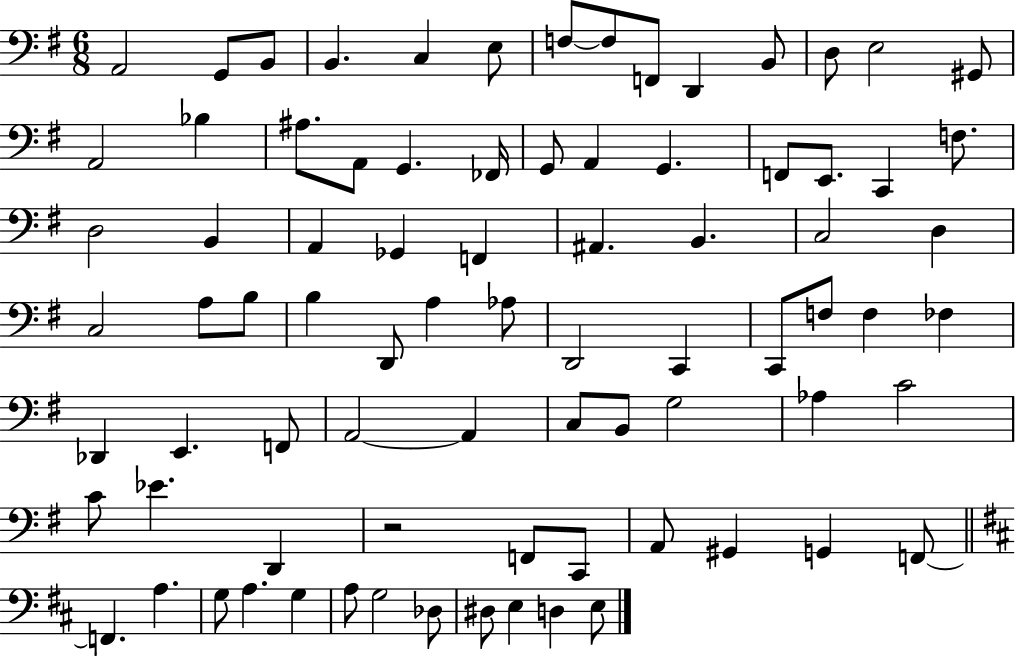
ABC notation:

X:1
T:
M:6/8
L:1/8
K:G clef=bass
A,,4 G,, B,, | B,,3 C,2 E, | =F,- =F, =F,, D,,2 B,, | D, E,4 ^G,, |
A,,4 _B,2 | ^A,3/2 =A,, G,,3 _F,,/2 | G,, A,,2 G,,3 | =F,, E,,3/2 C,,2 =F,3/2 |
D,4 B,,2 | A,,2 _G,,2 =F,,2 | ^A,,3 B,,3 | C,4 D,2 |
C,4 A, B, | B,2 D,, A,2 _A, | D,,4 C,,2 | C,, =F, =F,2 _F,2 |
_D,,2 E,,3 =F,, | A,,4- A,,2 | C, B,, G,4 | _A,2 C4 |
C _E3 D,,2 | z4 =F,, C,, | A,, ^G,,2 =G,,2 =F,,- ||
K:D clef=bass
=F,,3 A,3 | G, A,3 G,2 | A, G,4 _D, | ^D, E,2 =D,2 E, |]